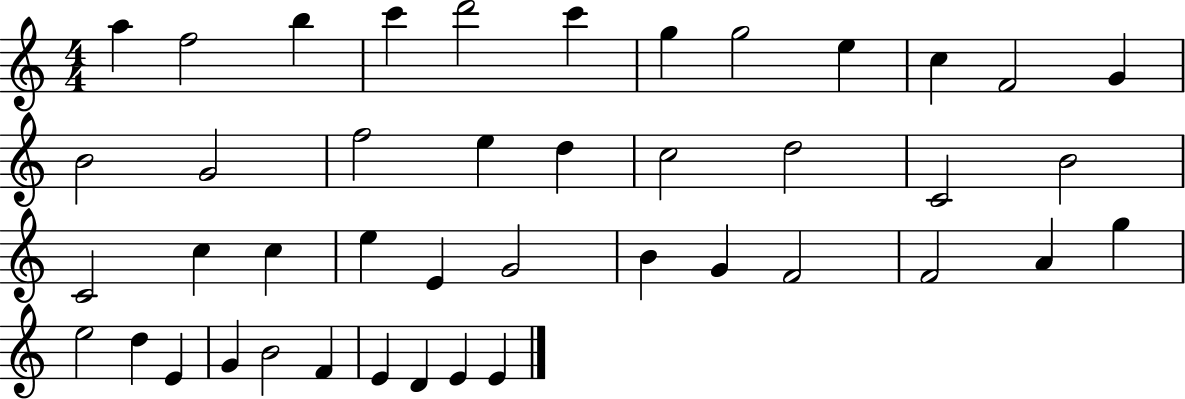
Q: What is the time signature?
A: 4/4